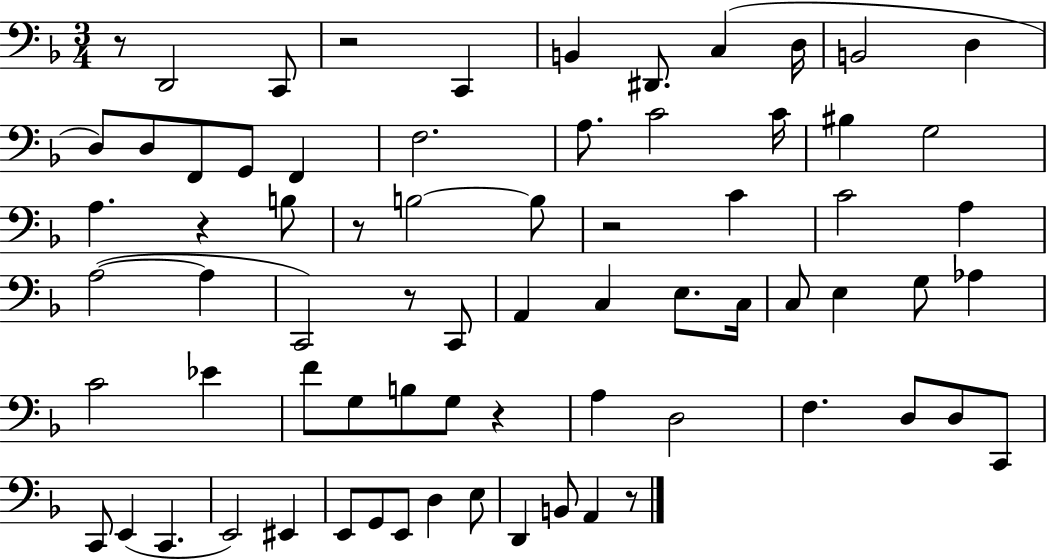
R/e D2/h C2/e R/h C2/q B2/q D#2/e. C3/q D3/s B2/h D3/q D3/e D3/e F2/e G2/e F2/q F3/h. A3/e. C4/h C4/s B#3/q G3/h A3/q. R/q B3/e R/e B3/h B3/e R/h C4/q C4/h A3/q A3/h A3/q C2/h R/e C2/e A2/q C3/q E3/e. C3/s C3/e E3/q G3/e Ab3/q C4/h Eb4/q F4/e G3/e B3/e G3/e R/q A3/q D3/h F3/q. D3/e D3/e C2/e C2/e E2/q C2/q. E2/h E#2/q E2/e G2/e E2/e D3/q E3/e D2/q B2/e A2/q R/e